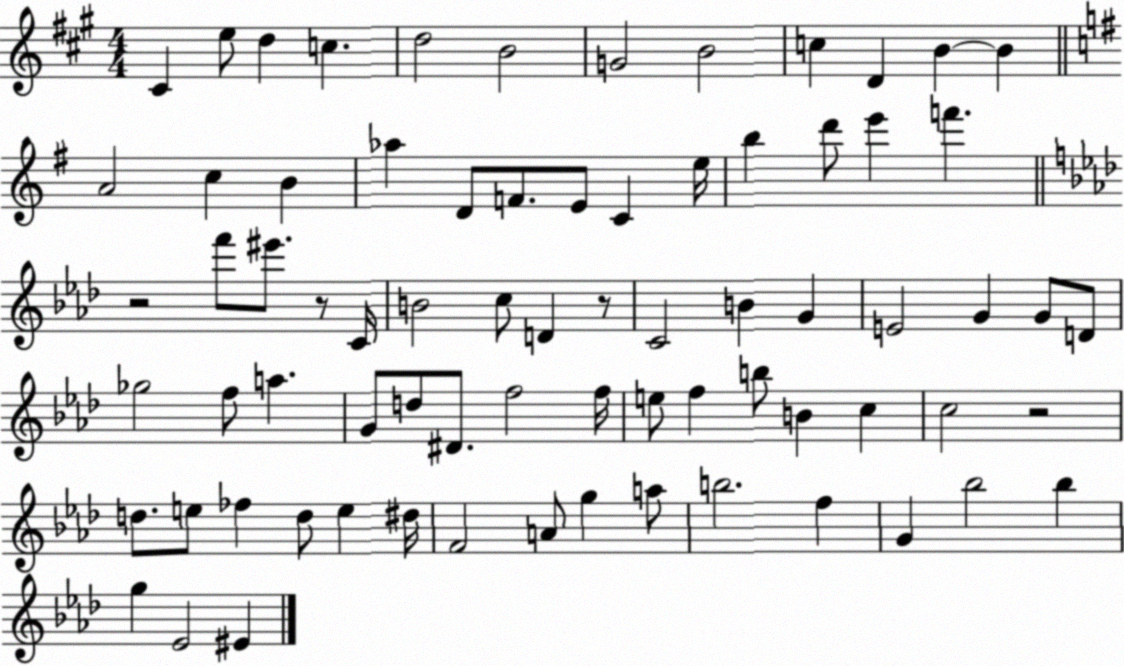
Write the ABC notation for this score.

X:1
T:
M:4/4
L:1/8
K:A
C2 e d2 =c3 | d4 B4 | =G4 B4 | =c2 D2 B2- B2 ||
K:G
A4 c2 B2 | _a2 D =F3/2 E C2 e/2 | b2 d' e'2 =f'3 ||
K:Fm
z4 f' ^e'3/2 z C/2 | =B4 c =D2 z | C4 =B2 G2 | =E4 G2 G =D |
_g4 f =a3 | G =d ^D3/2 f4 f/2 | =e f2 =b =B2 c2 | c4 z4 |
=d3/2 =e _f2 =d =e2 ^d/2 | F4 =A g2 =a | =b6 f2 | G2 b4 b2 |
g2 E4 ^E2 |]